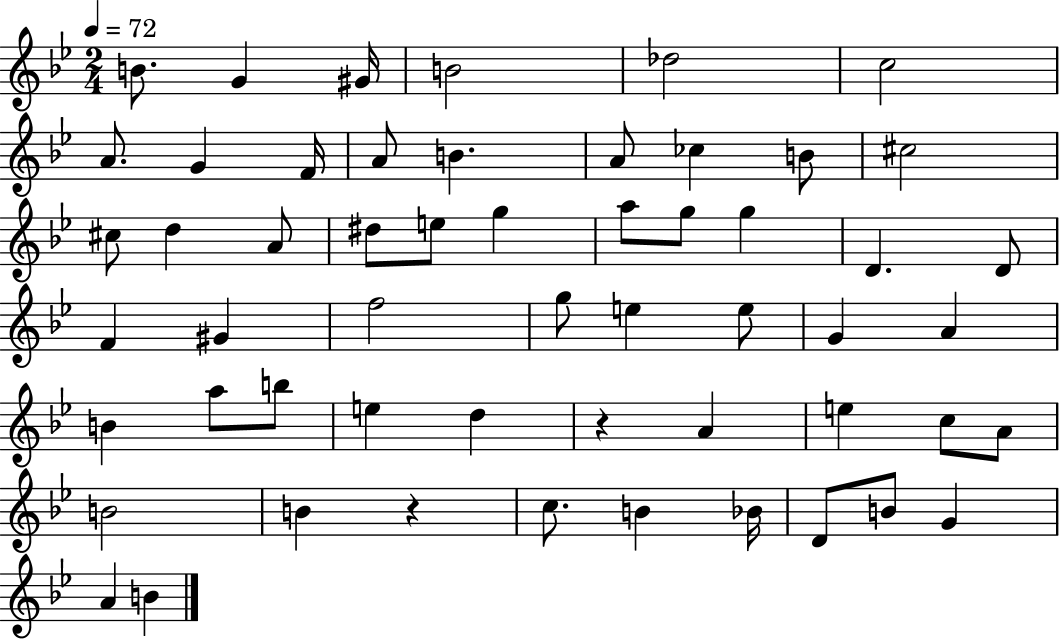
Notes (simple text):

B4/e. G4/q G#4/s B4/h Db5/h C5/h A4/e. G4/q F4/s A4/e B4/q. A4/e Cb5/q B4/e C#5/h C#5/e D5/q A4/e D#5/e E5/e G5/q A5/e G5/e G5/q D4/q. D4/e F4/q G#4/q F5/h G5/e E5/q E5/e G4/q A4/q B4/q A5/e B5/e E5/q D5/q R/q A4/q E5/q C5/e A4/e B4/h B4/q R/q C5/e. B4/q Bb4/s D4/e B4/e G4/q A4/q B4/q